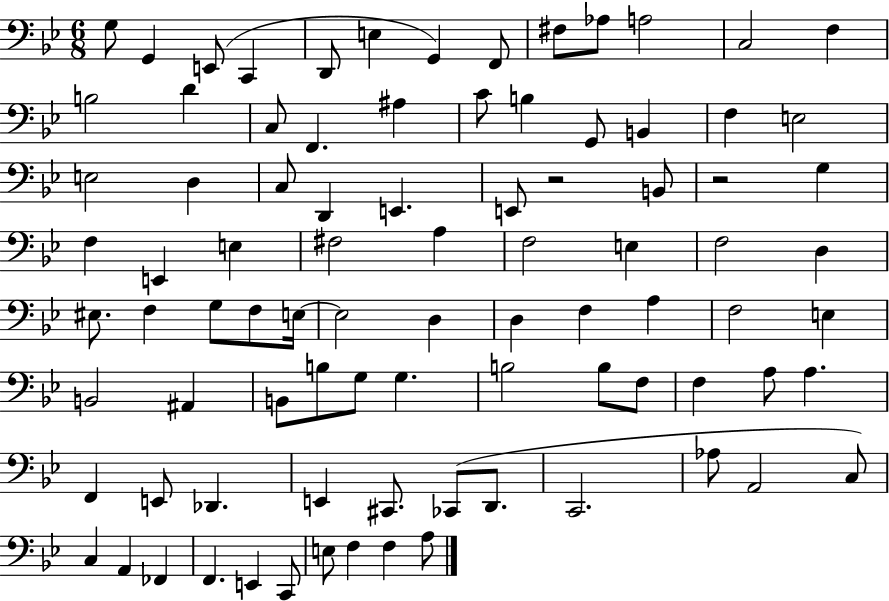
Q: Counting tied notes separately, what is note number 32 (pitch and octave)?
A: G3